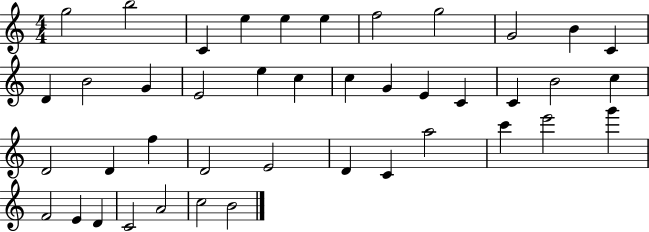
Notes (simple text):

G5/h B5/h C4/q E5/q E5/q E5/q F5/h G5/h G4/h B4/q C4/q D4/q B4/h G4/q E4/h E5/q C5/q C5/q G4/q E4/q C4/q C4/q B4/h C5/q D4/h D4/q F5/q D4/h E4/h D4/q C4/q A5/h C6/q E6/h G6/q F4/h E4/q D4/q C4/h A4/h C5/h B4/h